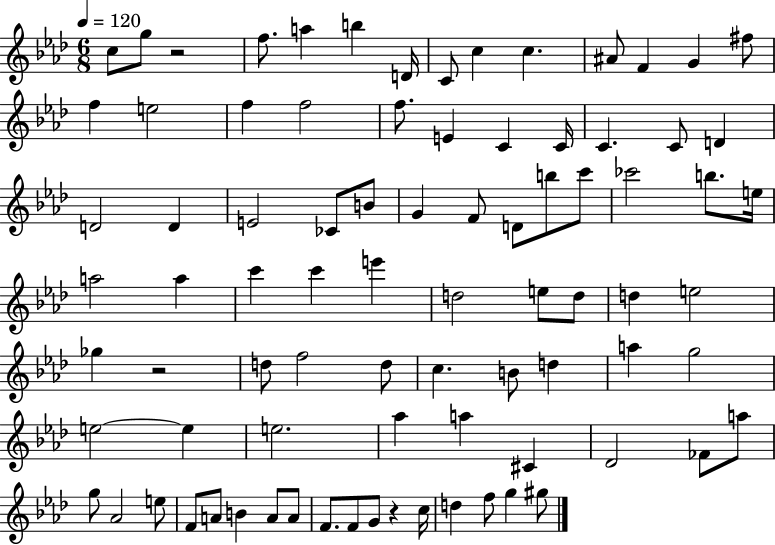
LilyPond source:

{
  \clef treble
  \numericTimeSignature
  \time 6/8
  \key aes \major
  \tempo 4 = 120
  c''8 g''8 r2 | f''8. a''4 b''4 d'16 | c'8 c''4 c''4. | ais'8 f'4 g'4 fis''8 | \break f''4 e''2 | f''4 f''2 | f''8. e'4 c'4 c'16 | c'4. c'8 d'4 | \break d'2 d'4 | e'2 ces'8 b'8 | g'4 f'8 d'8 b''8 c'''8 | ces'''2 b''8. e''16 | \break a''2 a''4 | c'''4 c'''4 e'''4 | d''2 e''8 d''8 | d''4 e''2 | \break ges''4 r2 | d''8 f''2 d''8 | c''4. b'8 d''4 | a''4 g''2 | \break e''2~ e''4 | e''2. | aes''4 a''4 cis'4 | des'2 fes'8 a''8 | \break g''8 aes'2 e''8 | f'8 a'8 b'4 a'8 a'8 | f'8. f'8 g'8 r4 c''16 | d''4 f''8 g''4 gis''8 | \break \bar "|."
}